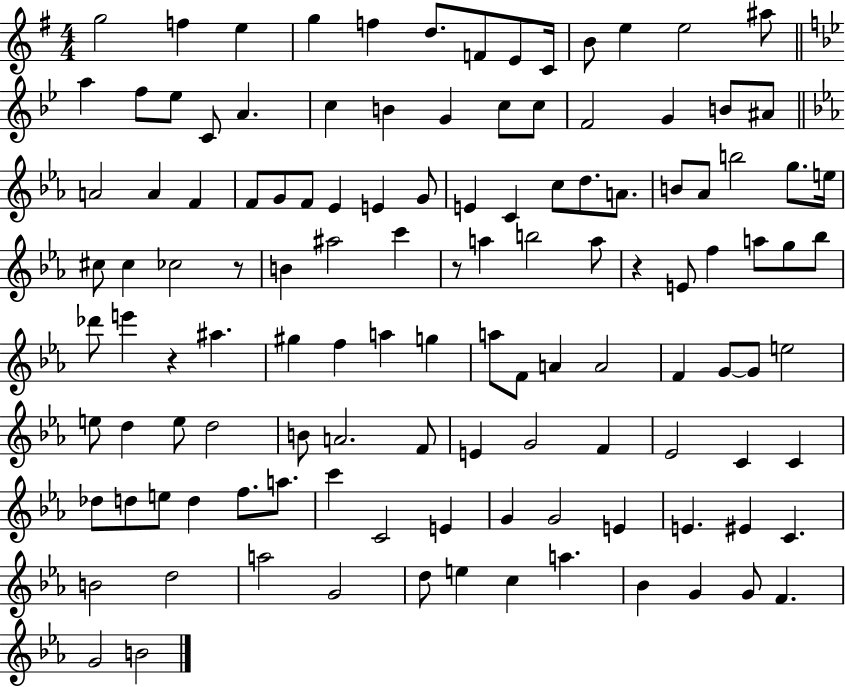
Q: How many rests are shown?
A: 4